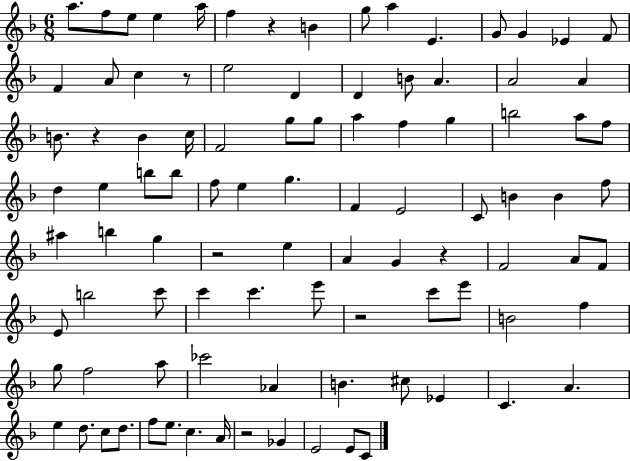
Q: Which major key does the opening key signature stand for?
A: F major